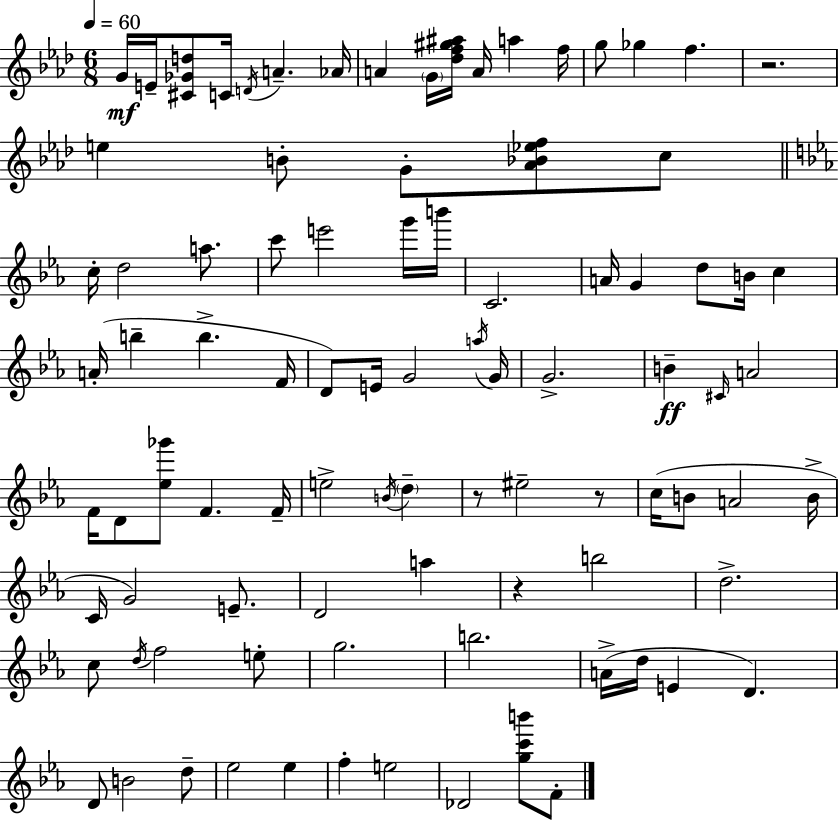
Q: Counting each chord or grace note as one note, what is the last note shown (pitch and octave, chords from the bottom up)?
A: F4